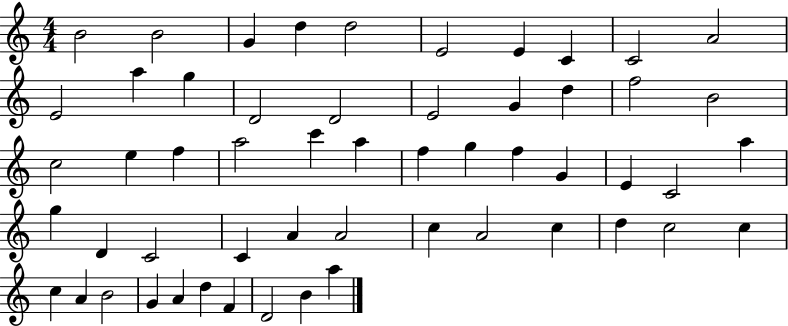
{
  \clef treble
  \numericTimeSignature
  \time 4/4
  \key c \major
  b'2 b'2 | g'4 d''4 d''2 | e'2 e'4 c'4 | c'2 a'2 | \break e'2 a''4 g''4 | d'2 d'2 | e'2 g'4 d''4 | f''2 b'2 | \break c''2 e''4 f''4 | a''2 c'''4 a''4 | f''4 g''4 f''4 g'4 | e'4 c'2 a''4 | \break g''4 d'4 c'2 | c'4 a'4 a'2 | c''4 a'2 c''4 | d''4 c''2 c''4 | \break c''4 a'4 b'2 | g'4 a'4 d''4 f'4 | d'2 b'4 a''4 | \bar "|."
}